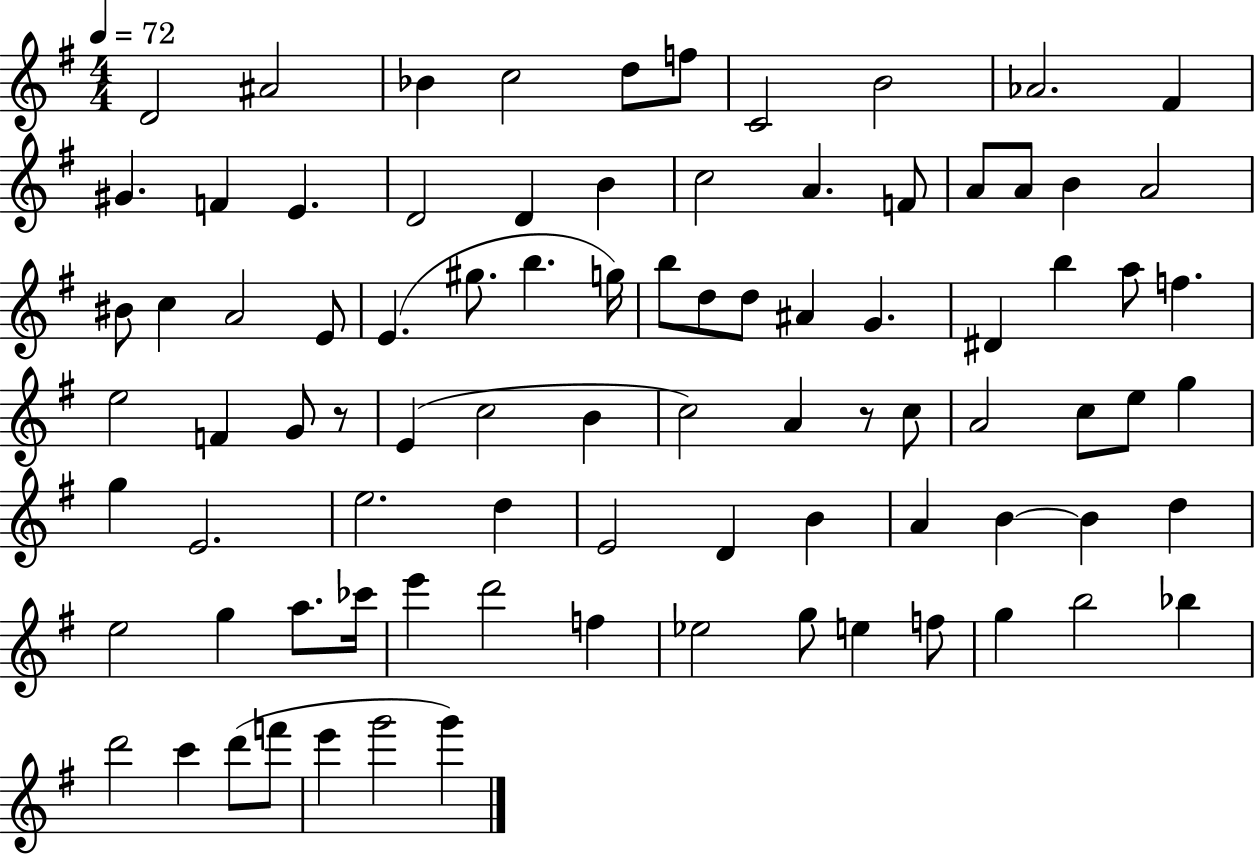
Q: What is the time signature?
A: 4/4